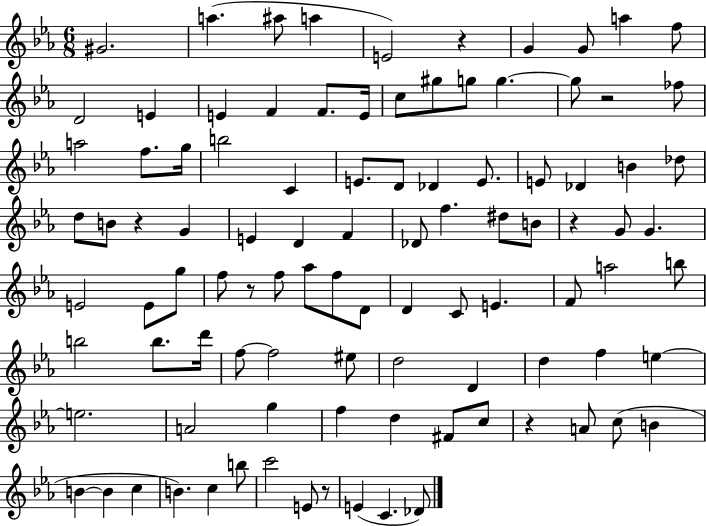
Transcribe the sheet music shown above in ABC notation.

X:1
T:
M:6/8
L:1/8
K:Eb
^G6 | (=a3 ^a =a2 | =E4) z2 | G2 G =a2 f |
D4 =E2 | =E2 F2 F3/2 =E/2 | c ^g =g =g3- | g z4 _f |
=a4 f3/2 g/2 | =b4 C2 | =E3/2 D _D2 =E3/2 | =E _D2 =B2 _d |
d =B z2 G2 | =E2 D2 F2 | _D f3 ^d =B | z2 G G3 |
=E4 =E g | f z f a f D | D2 C =E3 | F =a4 =b |
=b4 =b3/2 d'/2 | f- f4 ^e | d4 D2 | d2 f2 =e2- |
=e6 | =A4 g2 | f2 d2 ^F c | z2 =A (c =B2 |
=B2- =B2 c2 | =B3) c2 =b | c'4 =E z | (=E2 C3 _D) |]